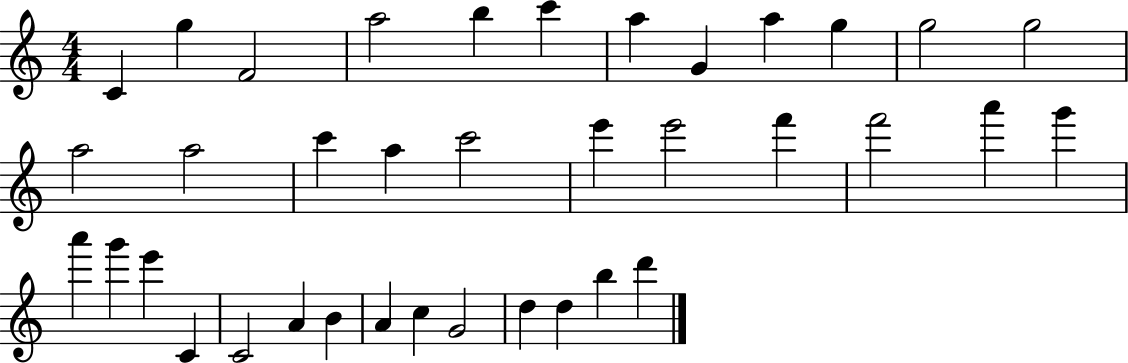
{
  \clef treble
  \numericTimeSignature
  \time 4/4
  \key c \major
  c'4 g''4 f'2 | a''2 b''4 c'''4 | a''4 g'4 a''4 g''4 | g''2 g''2 | \break a''2 a''2 | c'''4 a''4 c'''2 | e'''4 e'''2 f'''4 | f'''2 a'''4 g'''4 | \break a'''4 g'''4 e'''4 c'4 | c'2 a'4 b'4 | a'4 c''4 g'2 | d''4 d''4 b''4 d'''4 | \break \bar "|."
}